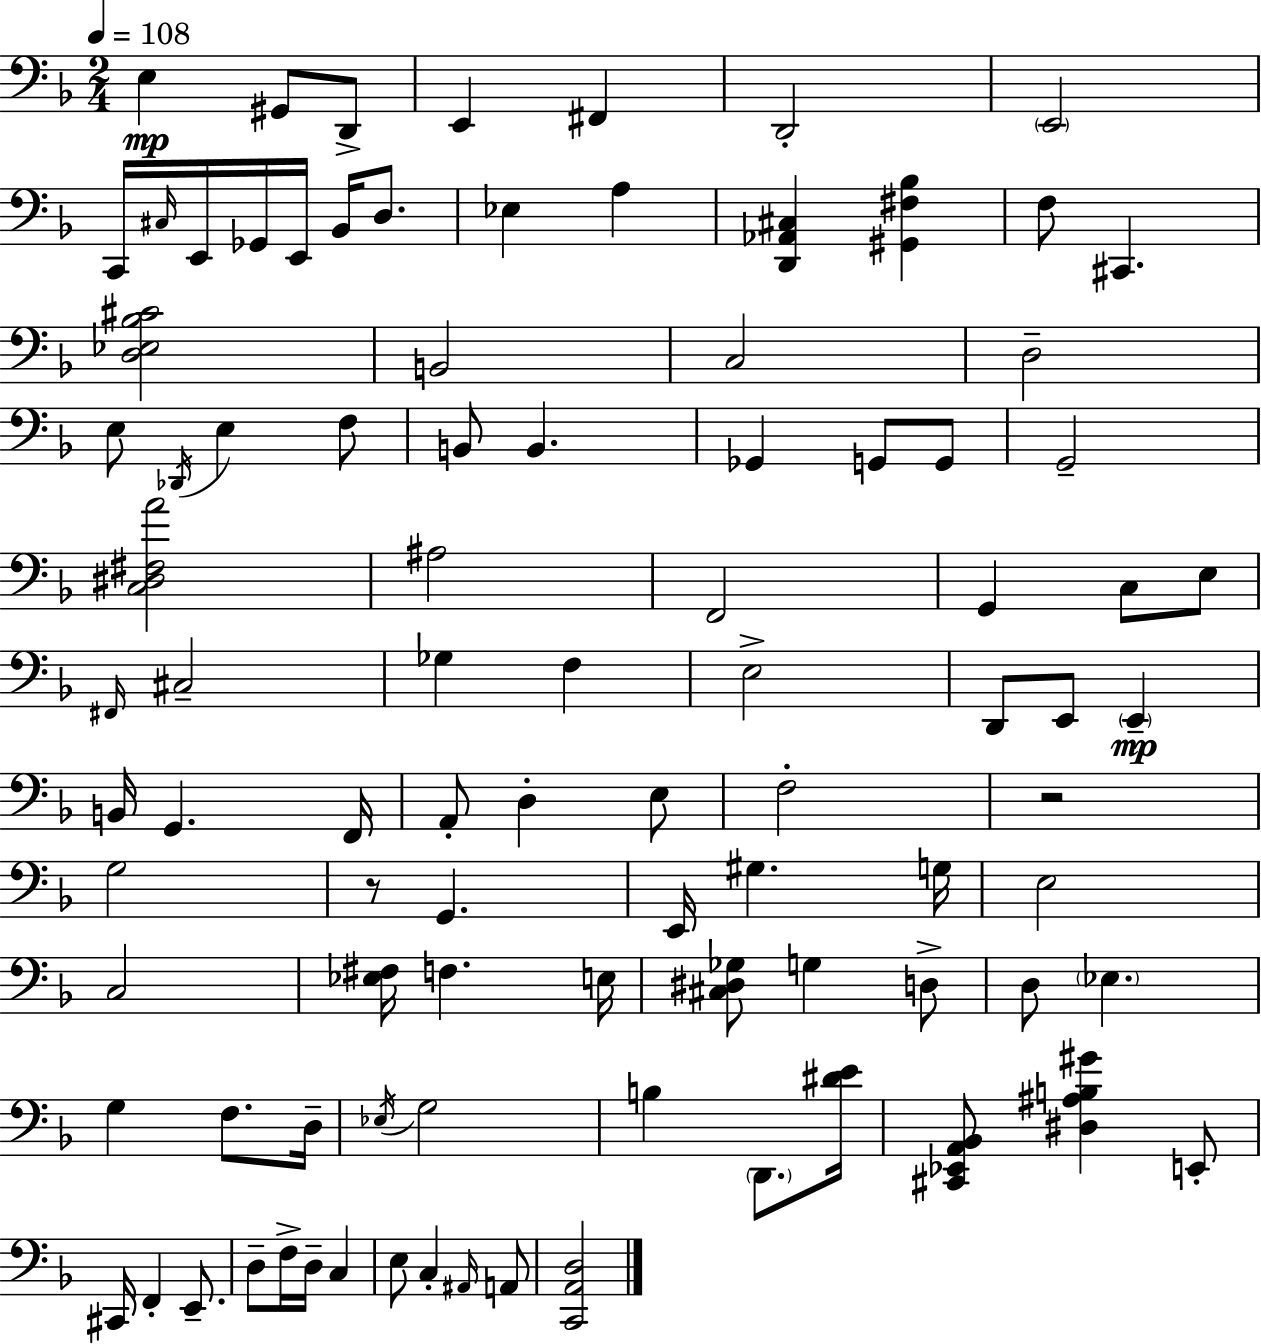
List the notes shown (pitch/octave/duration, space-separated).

E3/q G#2/e D2/e E2/q F#2/q D2/h E2/h C2/s {C#3/s} E2/s Gb2/s E2/s Bb2/s D3/e. Eb3/q A3/q [D2,Ab2,C#3]/q [G#2,F#3,Bb3]/q F3/e C#2/q. [D3,Eb3,Bb3,C#4]/h B2/h C3/h D3/h E3/e {Db2/s} E3/q F3/e B2/e B2/q. Gb2/q G2/e G2/e G2/h [C3,D#3,F#3,A4]/h A#3/h F2/h G2/q C3/e E3/e {F#2/s} C#3/h Gb3/q F3/q E3/h D2/e E2/e E2/q B2/s G2/q. F2/s A2/e D3/q E3/e F3/h R/h G3/h R/e G2/q. E2/s G#3/q. G3/s E3/h C3/h [Eb3,F#3]/s F3/q. E3/s [C#3,D#3,Gb3]/e G3/q D3/e D3/e Eb3/q. G3/q F3/e. D3/s {Eb3/s} G3/h B3/q D2/e. [D#4,E4]/s [C#2,Eb2,A2,Bb2]/e [D#3,A#3,B3,G#4]/q E2/e C#2/s F2/q E2/e. D3/e F3/s D3/s C3/q E3/e C3/q {A#2/s} A2/e [C2,A2,D3]/h